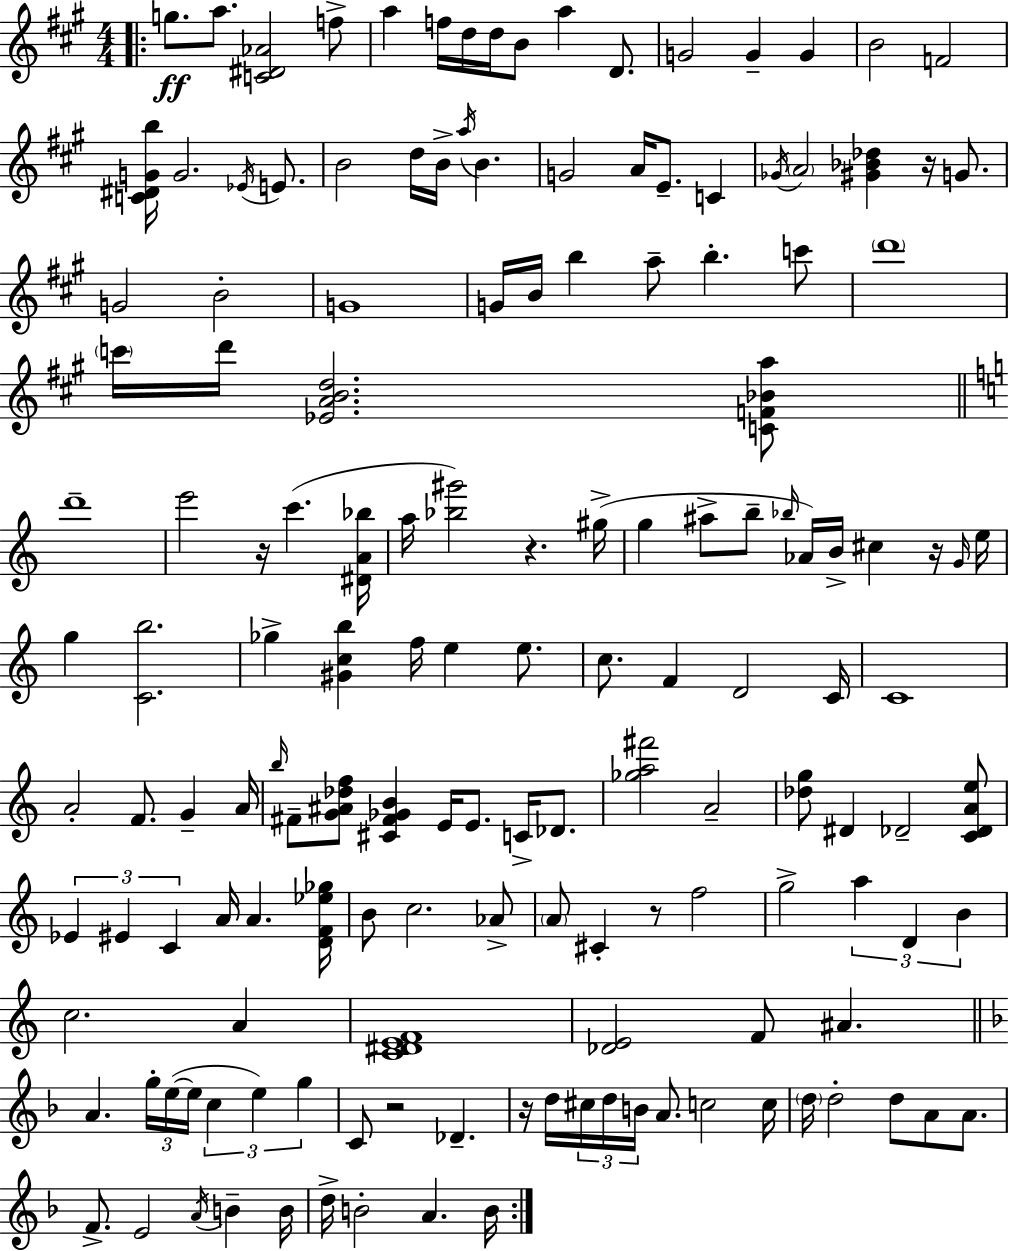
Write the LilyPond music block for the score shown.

{
  \clef treble
  \numericTimeSignature
  \time 4/4
  \key a \major
  \repeat volta 2 { \bar ".|:" g''8.\ff a''8. <c' dis' aes'>2 f''8-> | a''4 f''16 d''16 d''16 b'8 a''4 d'8. | g'2 g'4-- g'4 | b'2 f'2 | \break <c' dis' g' b''>16 g'2. \acciaccatura { ees'16 } e'8. | b'2 d''16 b'16-> \acciaccatura { a''16 } b'4. | g'2 a'16 e'8.-- c'4 | \acciaccatura { ges'16 } \parenthesize a'2 <gis' bes' des''>4 r16 g'8. | \break g'2 b'2-. | g'1 | g'16 b'16 b''4 a''8-- b''4.-. c'''8 | \parenthesize d'''1 | \break \parenthesize c'''16 d'''16 <ees' a' b' d''>2. <c' f' bes' a''>8 | \bar "||" \break \key a \minor d'''1-- | e'''2 r16 c'''4.( <dis' a' bes''>16 | a''16 <bes'' gis'''>2) r4. gis''16->( | g''4 ais''8-> b''8-- \grace { bes''16 } aes'16) b'16-> cis''4 r16 \grace { g'16 } e''16 | \break g''4 <c' b''>2. | ges''4-> <gis' c'' b''>4 f''16 e''4 e''8. | c''8. f'4 d'2 c'16 | c'1 | \break a'2-. f'8. g'4-- a'16 | \grace { b''16 } fis'8-- <g' ais' des'' f''>8 <cis' fis' ges' b'>4 e'16 e'8. c'16-> des'8. | <ges'' a'' fis'''>2 a'2-- | <des'' g''>8 dis'4 des'2-- <c' des' a' e''>8 | \break \tuplet 3/2 { ees'4 eis'4 c'4 } a'16 a'4. <d' f' ees'' ges''>16 | b'8 c''2. aes'8-> | \parenthesize a'8 cis'4-. r8 f''2 | g''2-> \tuplet 3/2 { a''4 d'4 b'4 } | \break c''2. a'4 | <c' dis' e' f'>1 | <des' e'>2 f'8 ais'4. | \bar "||" \break \key f \major a'4. \tuplet 3/2 { g''16-. e''16~( e''16 } \tuplet 3/2 { c''4 e''4) g''4 } | c'8 r2 des'4.-- | r16 d''16 \tuplet 3/2 { cis''16 d''16 b'16 } a'8. c''2 c''16 | \parenthesize d''16 d''2-. d''8 a'8 a'8. | \break f'8.-> e'2 \acciaccatura { a'16 } b'4-- b'16 | d''16-> b'2-. a'4. b'16 | }
}